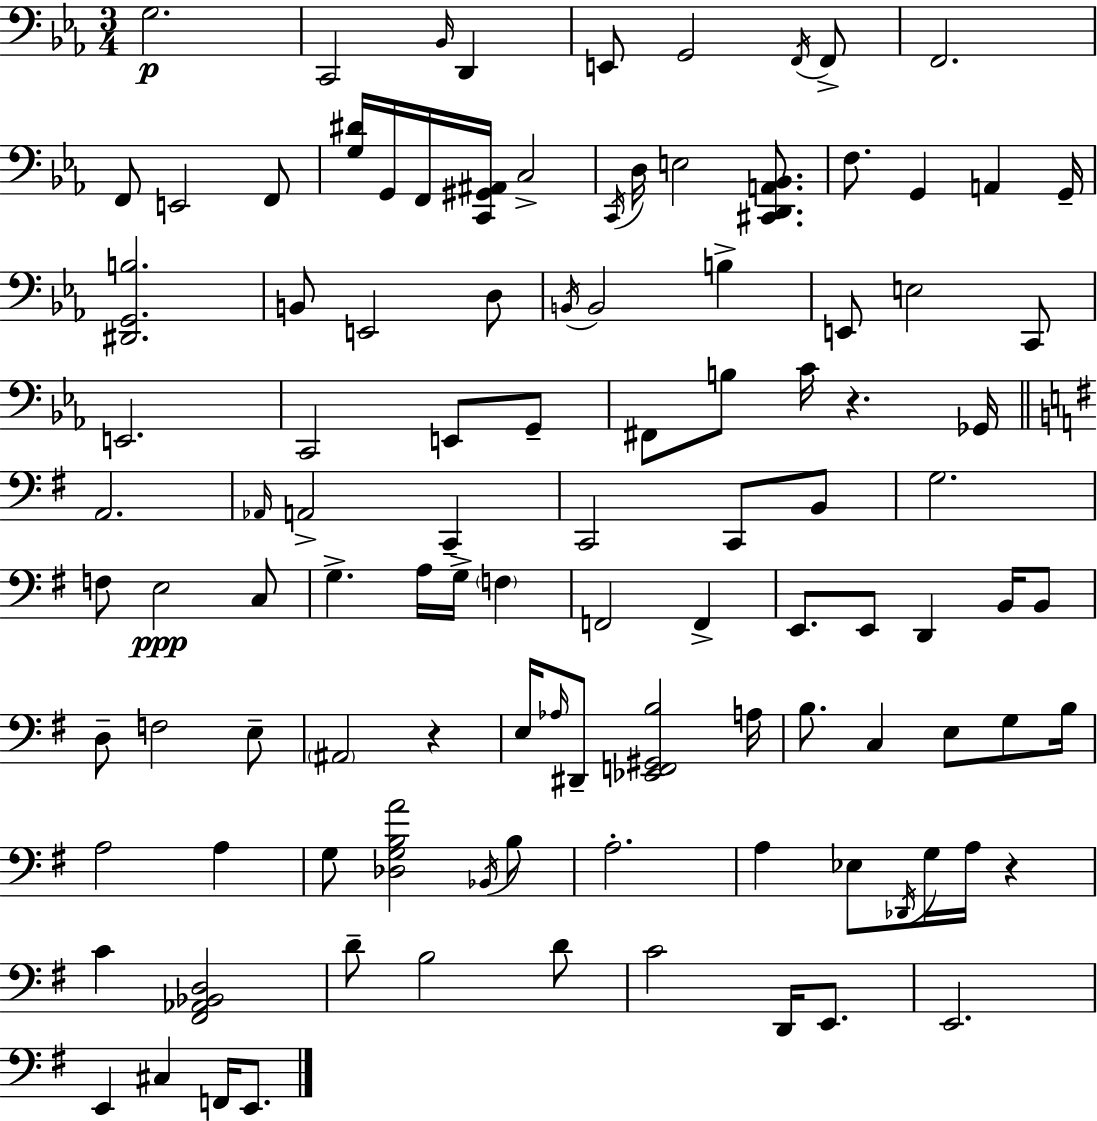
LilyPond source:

{
  \clef bass
  \numericTimeSignature
  \time 3/4
  \key ees \major
  g2.\p | c,2 \grace { bes,16 } d,4 | e,8 g,2 \acciaccatura { f,16 } f,8-> | f,2. | \break f,8 e,2 f,8 | <g dis'>16 g,16 f,16 <c, gis, ais,>16 c2-> | \acciaccatura { c,16 } d16 e2 <cis, d, a, bes,>8. | f8. g,4 a,4 g,16-- | \break <dis, g, b>2. | b,8 e,2 d8 | \acciaccatura { b,16 } b,2 b4-> | e,8 e2 c,8 | \break e,2. | c,2 e,8 g,8-- | fis,8 b8 c'16 r4. ges,16 | \bar "||" \break \key g \major a,2. | \grace { aes,16 } a,2-> c,4-- | c,2 c,8 b,8 | g2. | \break f8 e2\ppp c8 | g4.-> a16 g16-> \parenthesize f4 | f,2 f,4-> | e,8. e,8 d,4 b,16 b,8 | \break d8-- f2 e8-- | \parenthesize ais,2 r4 | e16 \grace { aes16 } dis,8-- <ees, f, gis, b>2 a16 | b8. c4 e8 g8 b16 | \break a2 a4 | g8 <des g b a'>2 \acciaccatura { bes,16 } b8 | a2.-. | a4 ees8 \acciaccatura { des,16 } g16 a16 r4 | \break c'4 <fis, aes, bes, d>2 | d'8-- b2 d'8 | c'2 d,16 e,8. | e,2. | \break e,4 cis4 f,16 e,8. | \bar "|."
}